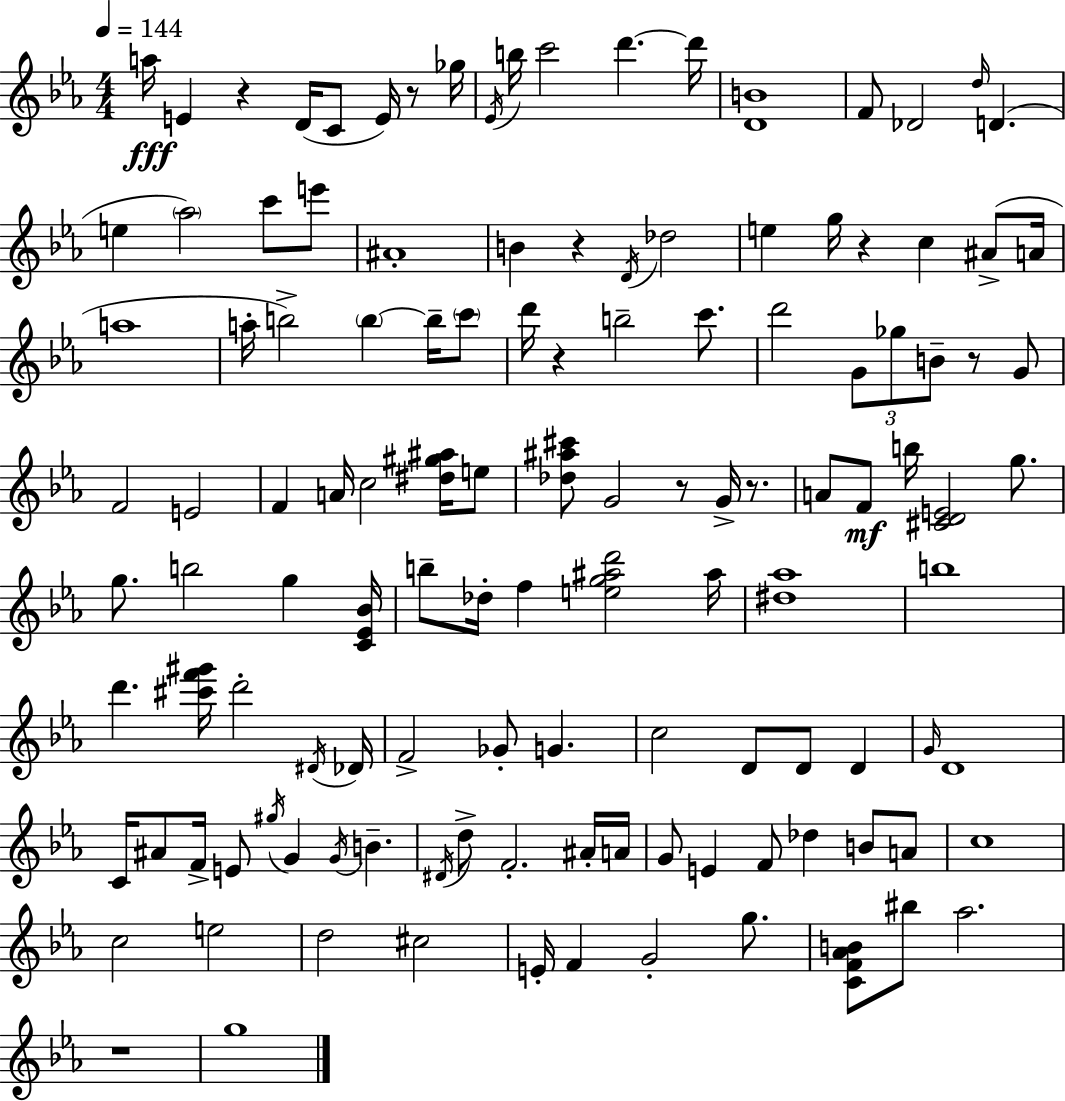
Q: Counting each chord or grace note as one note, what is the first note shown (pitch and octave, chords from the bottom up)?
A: A5